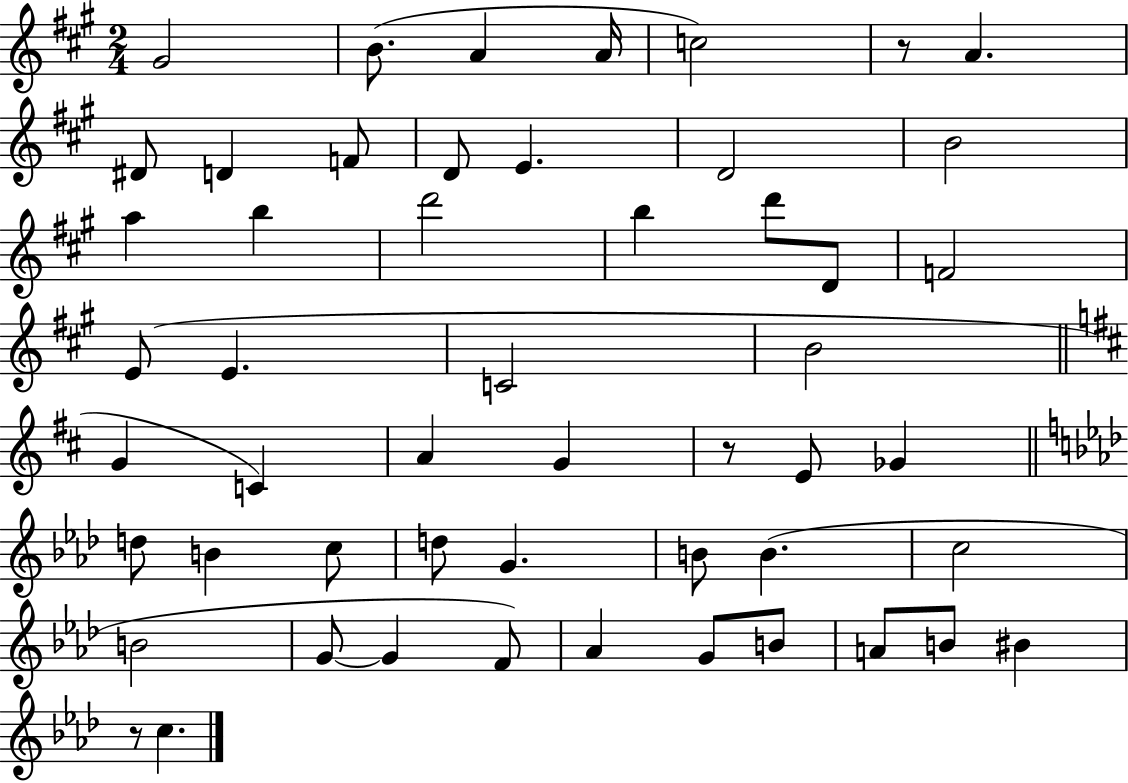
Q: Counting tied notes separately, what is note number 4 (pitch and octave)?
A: A4